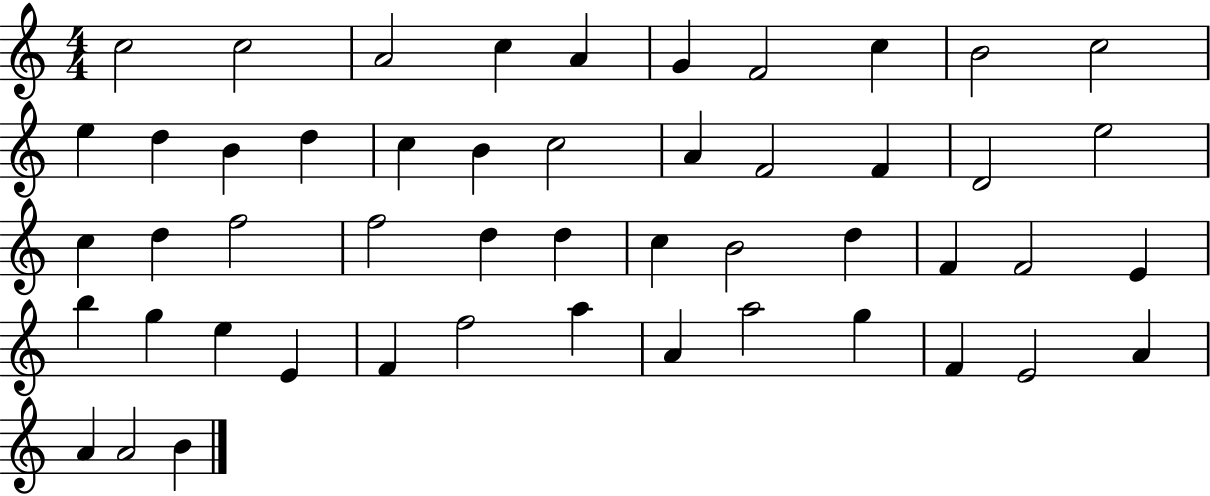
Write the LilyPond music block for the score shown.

{
  \clef treble
  \numericTimeSignature
  \time 4/4
  \key c \major
  c''2 c''2 | a'2 c''4 a'4 | g'4 f'2 c''4 | b'2 c''2 | \break e''4 d''4 b'4 d''4 | c''4 b'4 c''2 | a'4 f'2 f'4 | d'2 e''2 | \break c''4 d''4 f''2 | f''2 d''4 d''4 | c''4 b'2 d''4 | f'4 f'2 e'4 | \break b''4 g''4 e''4 e'4 | f'4 f''2 a''4 | a'4 a''2 g''4 | f'4 e'2 a'4 | \break a'4 a'2 b'4 | \bar "|."
}